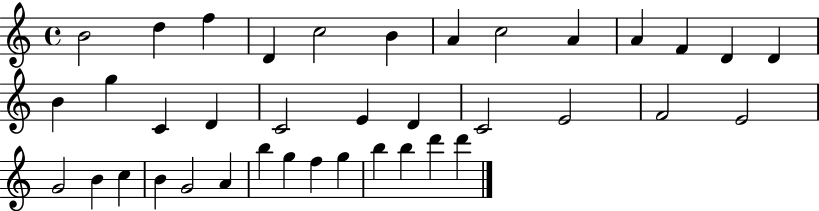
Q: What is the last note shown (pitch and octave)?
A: D6